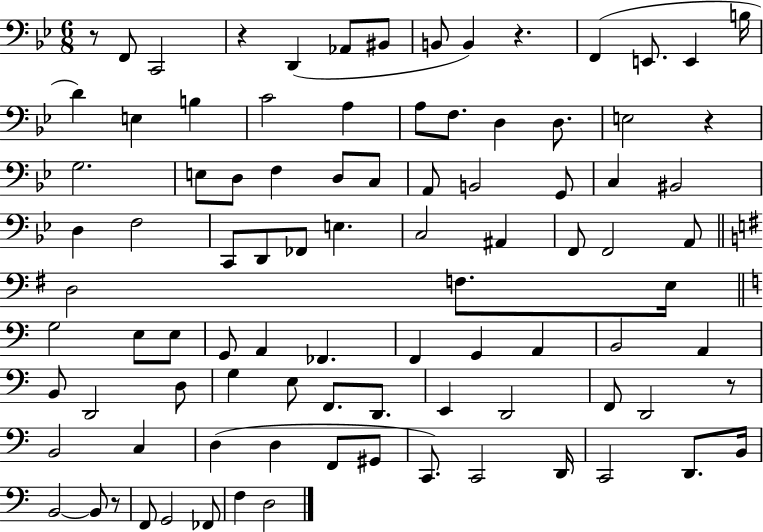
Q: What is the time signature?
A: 6/8